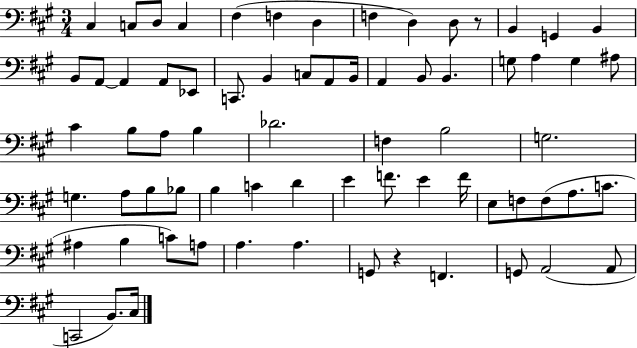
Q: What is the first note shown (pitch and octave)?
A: C#3